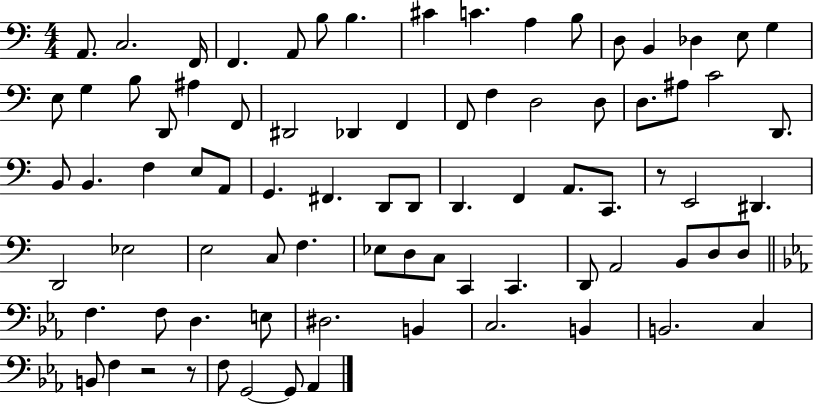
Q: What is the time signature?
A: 4/4